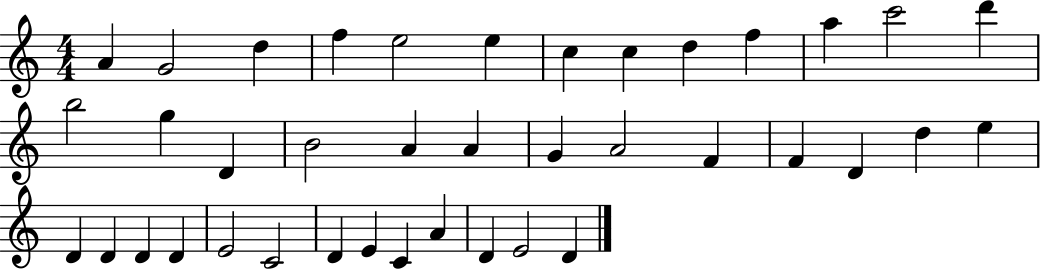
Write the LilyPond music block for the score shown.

{
  \clef treble
  \numericTimeSignature
  \time 4/4
  \key c \major
  a'4 g'2 d''4 | f''4 e''2 e''4 | c''4 c''4 d''4 f''4 | a''4 c'''2 d'''4 | \break b''2 g''4 d'4 | b'2 a'4 a'4 | g'4 a'2 f'4 | f'4 d'4 d''4 e''4 | \break d'4 d'4 d'4 d'4 | e'2 c'2 | d'4 e'4 c'4 a'4 | d'4 e'2 d'4 | \break \bar "|."
}